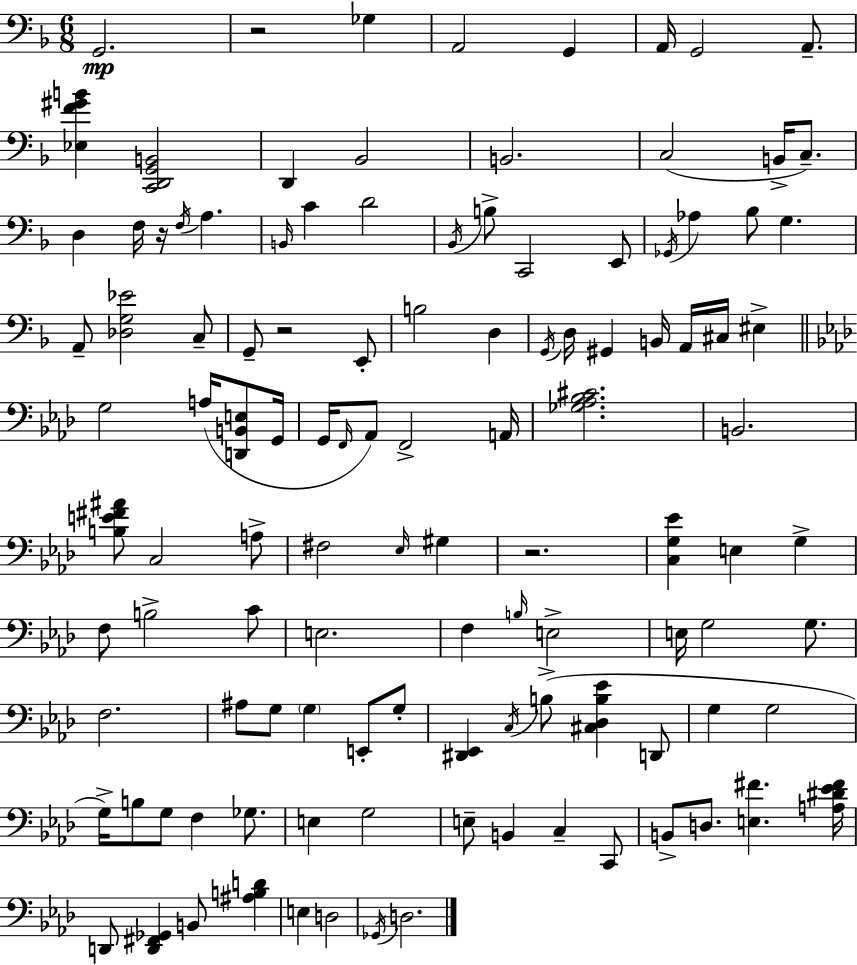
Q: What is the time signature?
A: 6/8